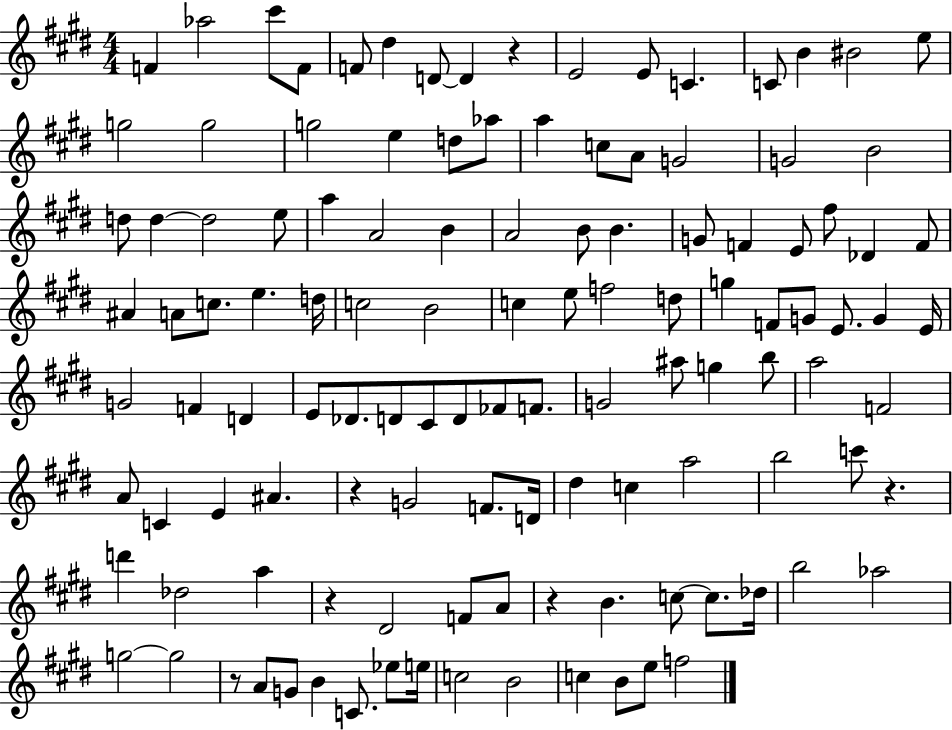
X:1
T:
M:4/4
L:1/8
K:E
=F2 _a4 c' =F | =F d2 =D- =D2 z2 | E4 E =C3 | =C B2 ^B4 e |
=g4 =g4 | =g4 e2 =d _a | a2 =c A =G4 | =G4 B4 |
=d =d2- =d4 e | a2 A4 B2 | A4 B B3 | =G =F2 E ^f _D2 =F |
^A2 =A =c3/2 e3 =d/2 | =c4 B4 | =c2 e =f4 =d | =g2 =F =G E3/2 =G2 E/2 |
=G4 =F2 =D2 | E _D3/2 =D C =D _F =F3/2 | =G4 ^a =g2 b | a4 =F4 |
A =C2 E2 ^A3 | z2 =G4 =F3/2 =D/2 | d2 =c2 a4 | b4 =c' z3 |
=d'2 _d4 a2 | z2 D4 =F A | z2 B3 =c- =c3/2 _d/2 | b4 _a4 |
=g4- =g4 | z A =G B2 =C3/2 _e =e/2 | =c4 B4 | =c2 B e =f4 |]